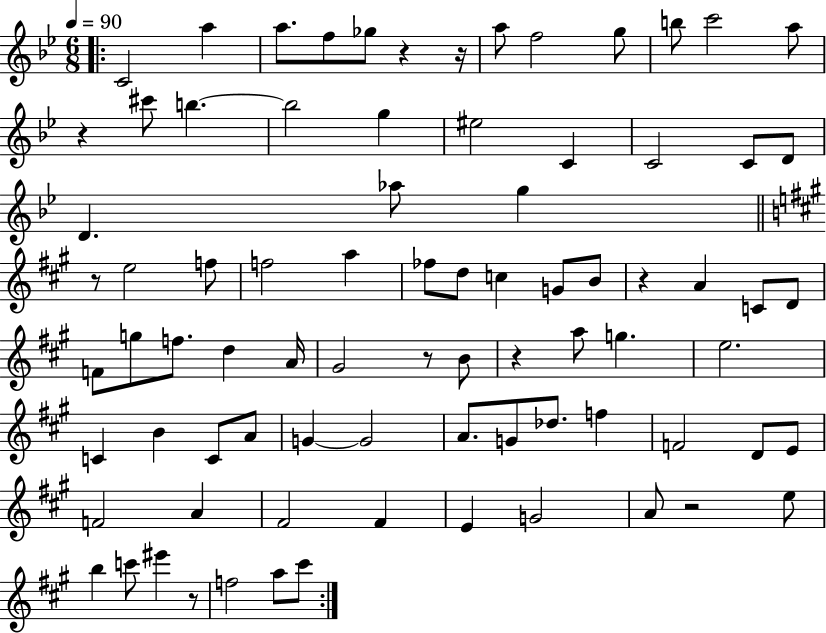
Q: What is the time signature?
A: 6/8